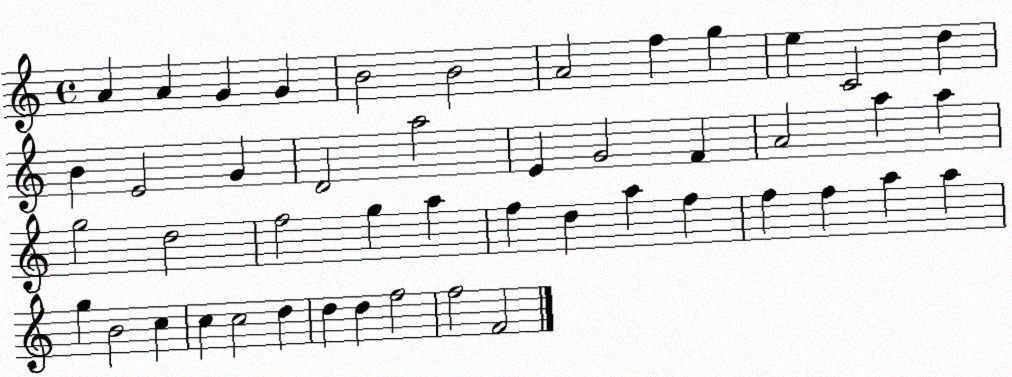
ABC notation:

X:1
T:
M:C
L:1/8
K:C
A2 A2 G2 G2 | B4 B4 | A4 f2 g2 | e2 C4 d2 |
B2 E4 G2 | D4 a4 | E2 G4 F2 | A4 a2 a2 |
g4 d4 | f4 g2 a2 | f2 d2 a2 f2 | f2 f2 a2 a2 |
g2 B4 c2 | c2 c4 d2 | d2 d2 f4 | f4 F4 |]